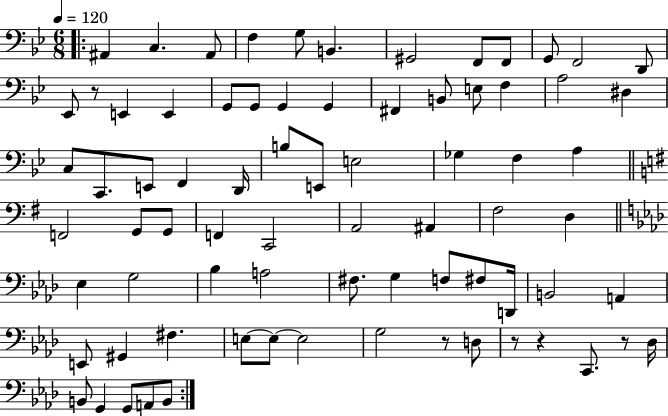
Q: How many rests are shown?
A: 5